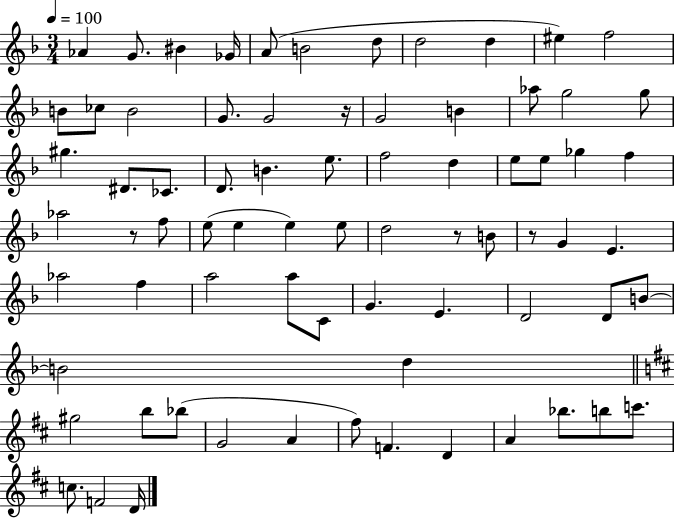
Ab4/q G4/e. B#4/q Gb4/s A4/e B4/h D5/e D5/h D5/q E#5/q F5/h B4/e Cb5/e B4/h G4/e. G4/h R/s G4/h B4/q Ab5/e G5/h G5/e G#5/q. D#4/e. Cb4/e. D4/e. B4/q. E5/e. F5/h D5/q E5/e E5/e Gb5/q F5/q Ab5/h R/e F5/e E5/e E5/q E5/q E5/e D5/h R/e B4/e R/e G4/q E4/q. Ab5/h F5/q A5/h A5/e C4/e G4/q. E4/q. D4/h D4/e B4/e B4/h D5/q G#5/h B5/e Bb5/e G4/h A4/q F#5/e F4/q. D4/q A4/q Bb5/e. B5/e C6/e. C5/e. F4/h D4/s